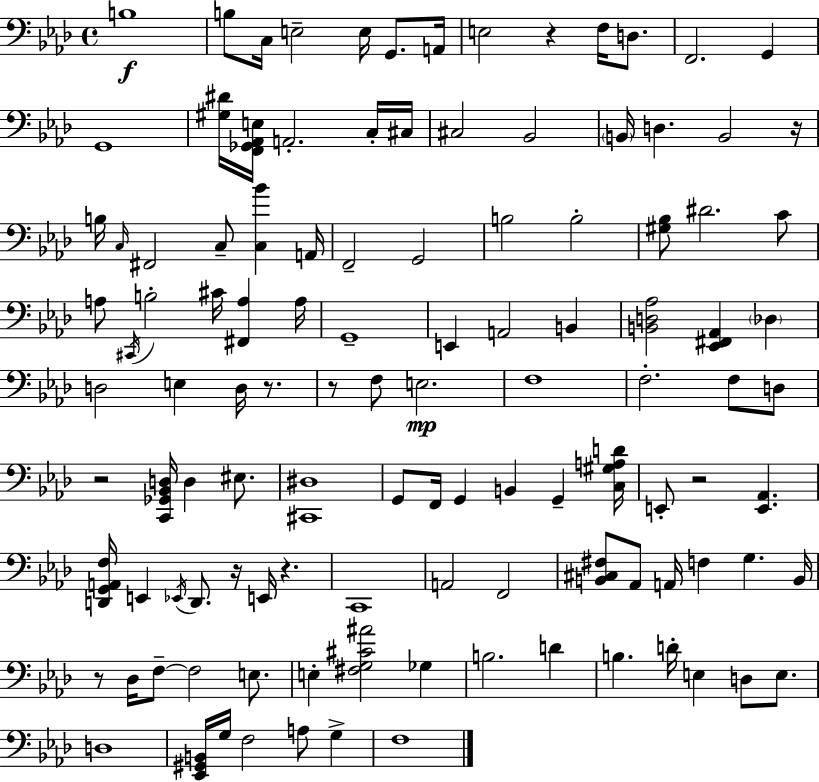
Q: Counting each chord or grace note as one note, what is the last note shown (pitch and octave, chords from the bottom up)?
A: F3